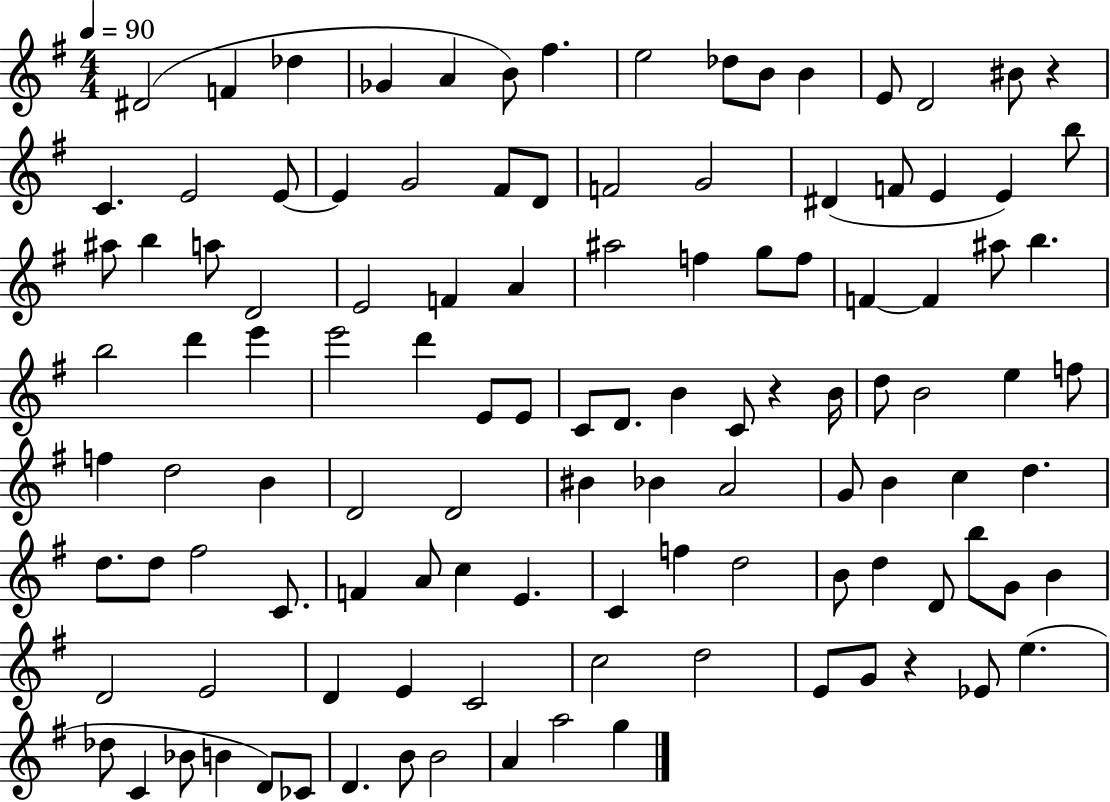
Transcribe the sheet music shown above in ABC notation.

X:1
T:
M:4/4
L:1/8
Q:1/4=90
K:G
(^D4 =F2 _d2 | _G2 A2 B) f3 | e4 _d B B2 | E D4 ^B z2 |
C3 E4 E- | E2 G4 F D | =F4 G4 | (^D2 =F E2 E2) b |
^a b2 =a D4 | E4 =F2 A2 | ^a4 =f2 g =f | =F2- =F2 ^a b3 |
b4 d'2 e'2 | e'4 d'2 E E | C D3/2 B2 C z2 B/2 | d B4 e2 =f |
=f2 d4 B2 | D4 D4 | ^B2 _B2 A4 | G B2 c2 d3 |
d3/2 d f4 C3/2 | =F2 A c2 E3 | C2 =f2 d4 | B d2 D b G B2 |
D4 E4 | D2 E2 C4 | c4 d4 | E G z2 _E (=e3 |
_d C2 _B =B2 =D) _C | D3 B B4 | A2 a4 g2 |]